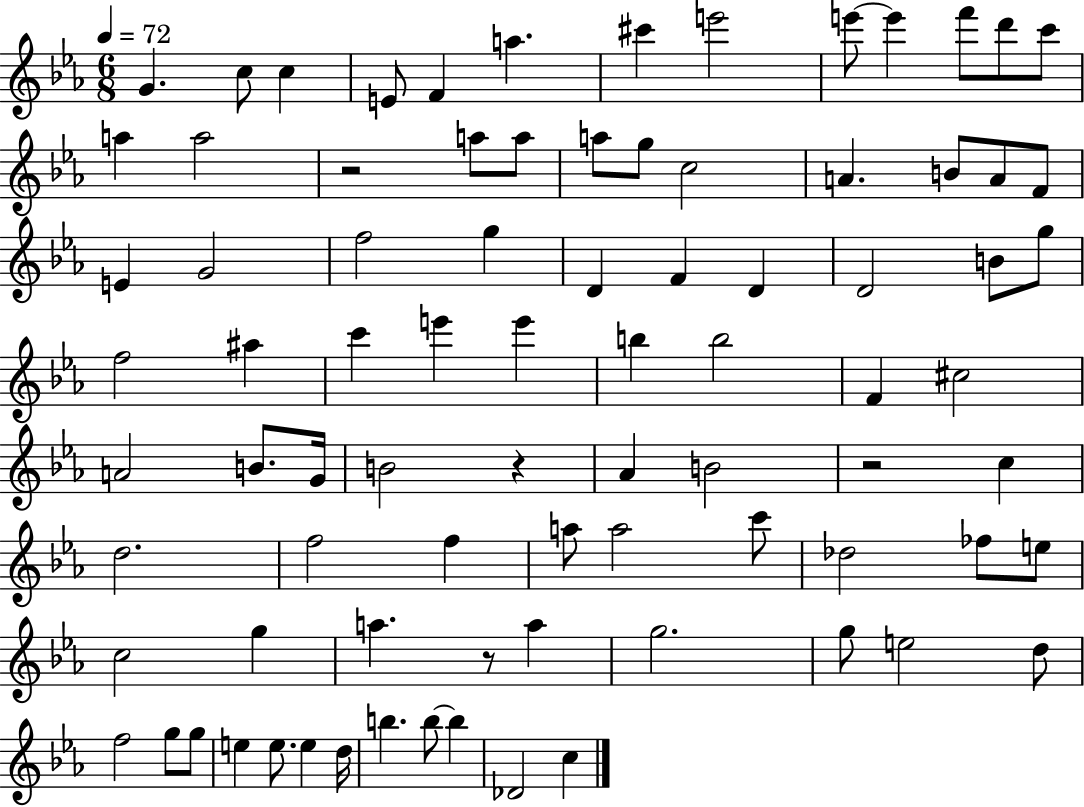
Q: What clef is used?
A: treble